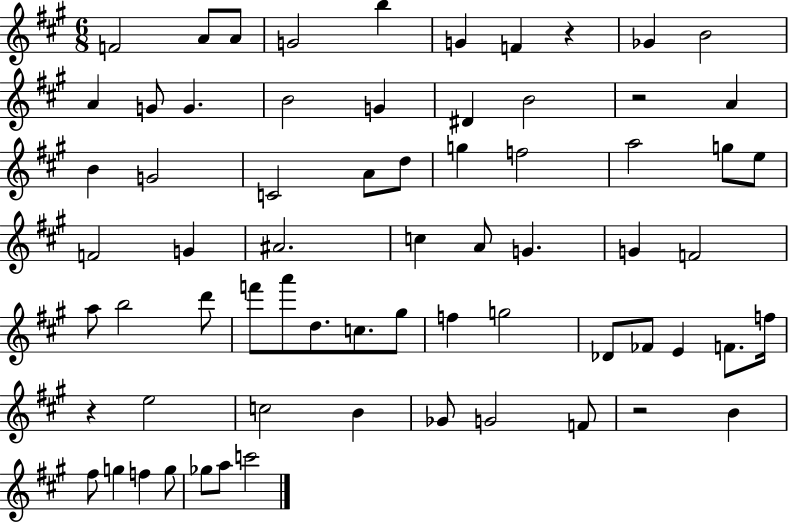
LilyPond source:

{
  \clef treble
  \numericTimeSignature
  \time 6/8
  \key a \major
  f'2 a'8 a'8 | g'2 b''4 | g'4 f'4 r4 | ges'4 b'2 | \break a'4 g'8 g'4. | b'2 g'4 | dis'4 b'2 | r2 a'4 | \break b'4 g'2 | c'2 a'8 d''8 | g''4 f''2 | a''2 g''8 e''8 | \break f'2 g'4 | ais'2. | c''4 a'8 g'4. | g'4 f'2 | \break a''8 b''2 d'''8 | f'''8 a'''8 d''8. c''8. gis''8 | f''4 g''2 | des'8 fes'8 e'4 f'8. f''16 | \break r4 e''2 | c''2 b'4 | ges'8 g'2 f'8 | r2 b'4 | \break fis''8 g''4 f''4 g''8 | ges''8 a''8 c'''2 | \bar "|."
}